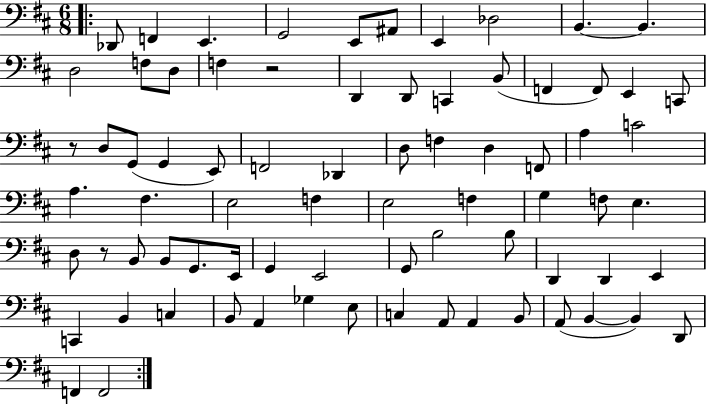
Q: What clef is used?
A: bass